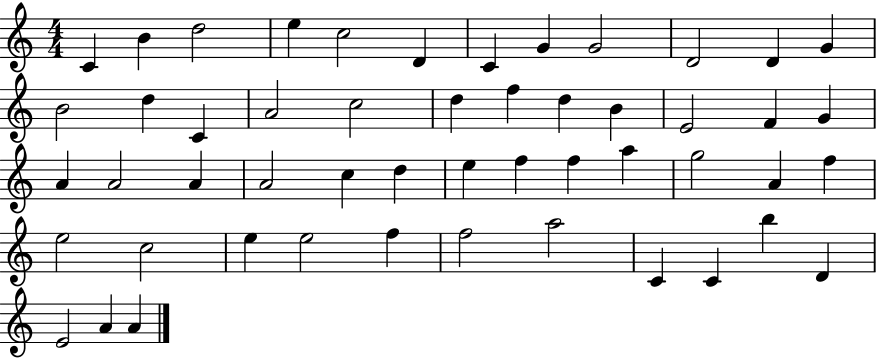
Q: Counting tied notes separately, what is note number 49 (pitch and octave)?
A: E4